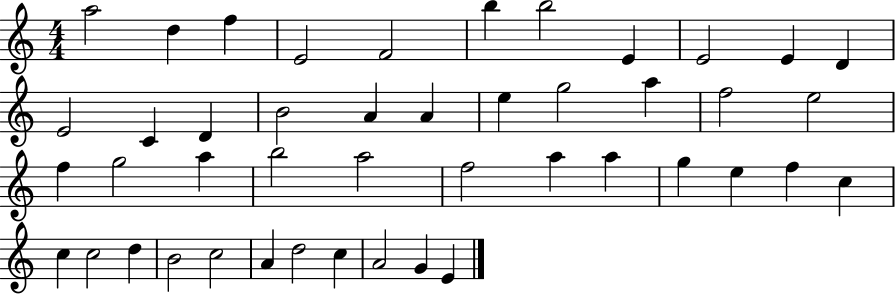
X:1
T:
M:4/4
L:1/8
K:C
a4 d2 f2 | E4 F4 | b2 b4 E2 | E4 E2 D2 |
E4 C2 D2 | B4 A2 A2 | e2 g4 a2 | f4 e4 |
f2 g4 a2 | b4 a4 | f4 a2 a2 | g2 e2 f2 c2 |
c2 c4 d2 | B4 c4 | A2 d4 c2 | A4 G2 E2 |]